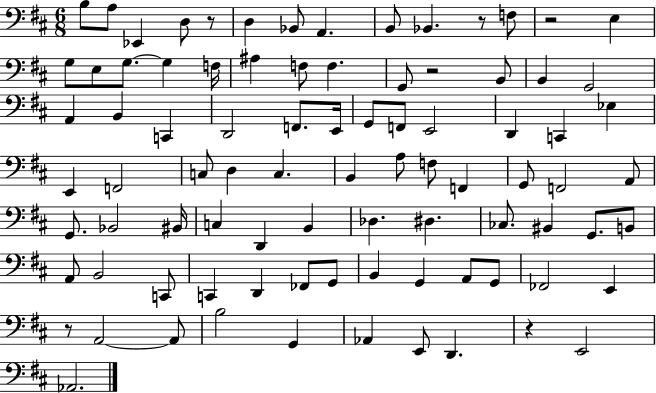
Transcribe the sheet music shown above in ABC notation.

X:1
T:
M:6/8
L:1/8
K:D clef=bass
B, A, _E,,2 D, z | D,2 _B,, A,,3 | B,, _B,,3 z =F, | z4 E,2 |
G, E, G,3/2- G,2 =F,/2 | ^A,2 =F, =F,3 | G,, z4 B,, | B,,2 G,,4 |
A,,2 B,,2 =C,,2 | D,,4 =F,,3/2 E,,/2 | G,, =F,, E,,4 | D,,2 =C,,2 _E,2 |
E,,2 =F,,4 | =C, D,2 =C,3 | B,,2 A, =F, =F,,2 | G,, =F,,4 A,, |
G,,3/2 _B,,4 ^B,,/2 | =C,2 D,,2 B,,2 | _D,3 ^D,3 | _C,3/2 ^B,,2 G,,3/2 =B,, |
A,, B,,4 =C,, | =C,,2 D,,2 _F,, G,, | B,,2 G,,2 A,, G,, | _F,,4 E,,2 |
z A,,4- A,, | B,4 G,,2 | _A,,2 E,, D,,3 | z2 E,,4 |
_A,,6 |]